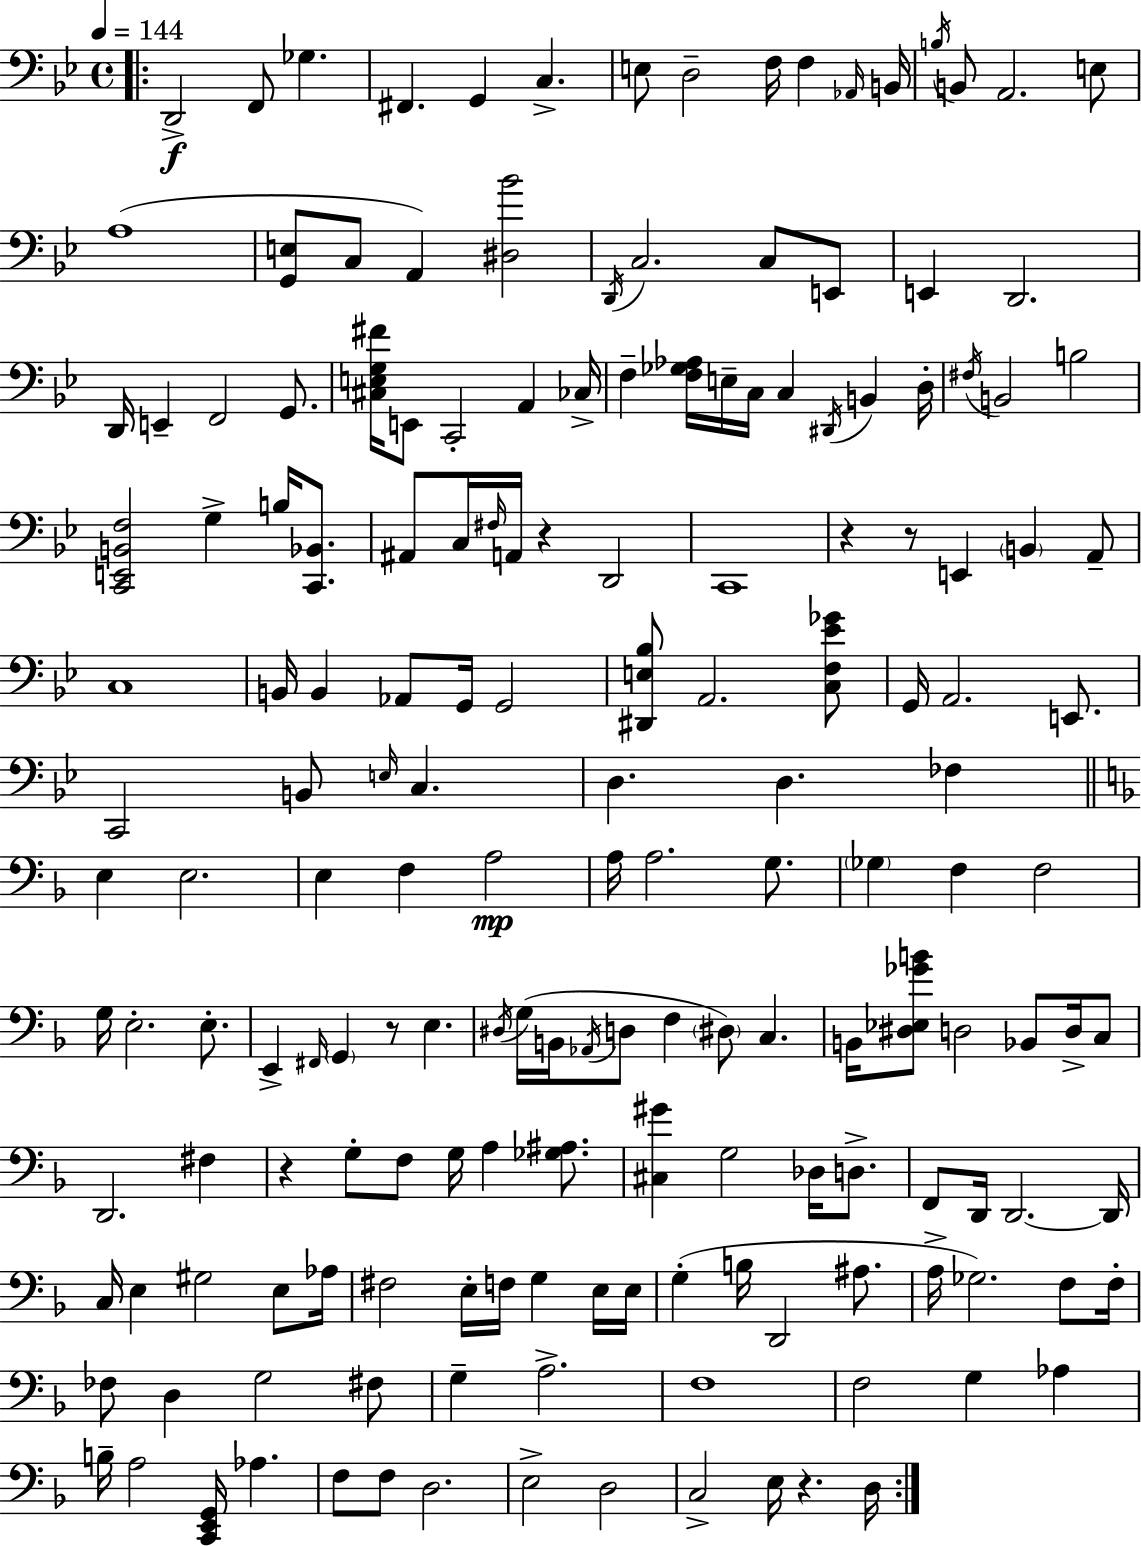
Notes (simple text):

D2/h F2/e Gb3/q. F#2/q. G2/q C3/q. E3/e D3/h F3/s F3/q {Ab2/s} B2/s {B3/s} B2/e A2/h. E3/e A3/w [G2,E3]/e C3/e A2/q [D#3,Bb4]/h {D2/s} C3/h. C3/e E2/e E2/q D2/h. D2/s E2/q F2/h G2/e. [C#3,E3,G3,F#4]/s E2/e C2/h A2/q Cb3/s F3/q [F3,Gb3,Ab3]/s E3/s C3/s C3/q {D#2/s} B2/q D3/s {F#3/s} B2/h B3/h [C2,E2,B2,F3]/h G3/q B3/s [C2,Bb2]/e. A#2/e C3/s {F#3/s} A2/s R/q D2/h C2/w R/q R/e E2/q B2/q A2/e C3/w B2/s B2/q Ab2/e G2/s G2/h [D#2,E3,Bb3]/e A2/h. [C3,F3,Eb4,Gb4]/e G2/s A2/h. E2/e. C2/h B2/e {E3/s} C3/q. D3/q. D3/q. Fb3/q E3/q E3/h. E3/q F3/q A3/h A3/s A3/h. G3/e. Gb3/q F3/q F3/h G3/s E3/h. E3/e. E2/q {F#2/s} G2/q R/e E3/q. {D#3/s} G3/s B2/s {Ab2/s} D3/e F3/q D#3/e C3/q. B2/s [D#3,Eb3,Gb4,B4]/e D3/h Bb2/e D3/s C3/e D2/h. F#3/q R/q G3/e F3/e G3/s A3/q [Gb3,A#3]/e. [C#3,G#4]/q G3/h Db3/s D3/e. F2/e D2/s D2/h. D2/s C3/s E3/q G#3/h E3/e Ab3/s F#3/h E3/s F3/s G3/q E3/s E3/s G3/q B3/s D2/h A#3/e. A3/s Gb3/h. F3/e F3/s Fb3/e D3/q G3/h F#3/e G3/q A3/h. F3/w F3/h G3/q Ab3/q B3/s A3/h [C2,E2,G2]/s Ab3/q. F3/e F3/e D3/h. E3/h D3/h C3/h E3/s R/q. D3/s